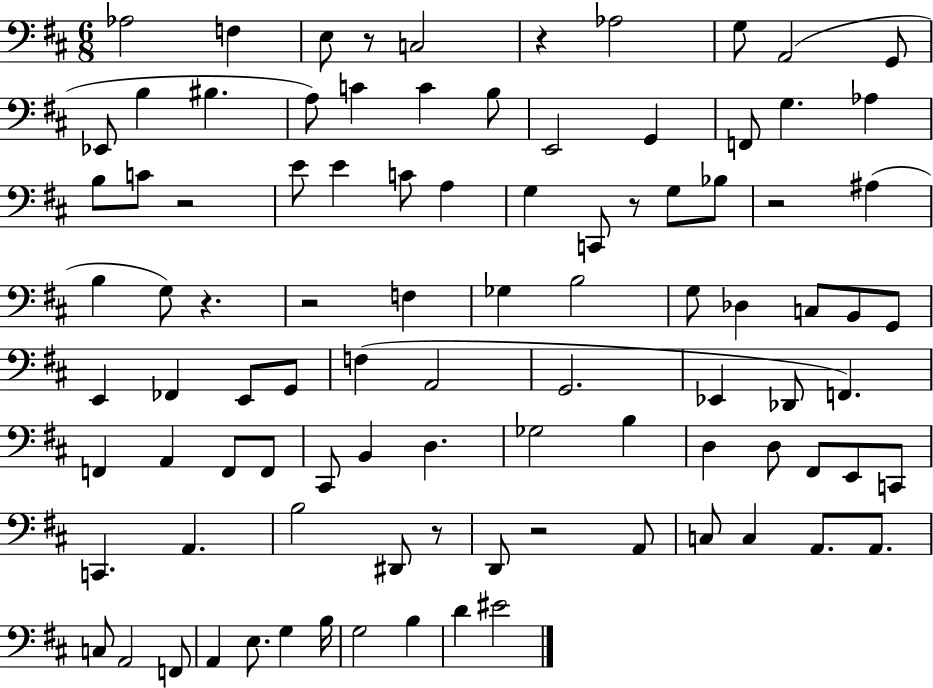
{
  \clef bass
  \numericTimeSignature
  \time 6/8
  \key d \major
  aes2 f4 | e8 r8 c2 | r4 aes2 | g8 a,2( g,8 | \break ees,8 b4 bis4. | a8) c'4 c'4 b8 | e,2 g,4 | f,8 g4. aes4 | \break b8 c'8 r2 | e'8 e'4 c'8 a4 | g4 c,8 r8 g8 bes8 | r2 ais4( | \break b4 g8) r4. | r2 f4 | ges4 b2 | g8 des4 c8 b,8 g,8 | \break e,4 fes,4 e,8 g,8 | f4( a,2 | g,2. | ees,4 des,8 f,4.) | \break f,4 a,4 f,8 f,8 | cis,8 b,4 d4. | ges2 b4 | d4 d8 fis,8 e,8 c,8 | \break c,4. a,4. | b2 dis,8 r8 | d,8 r2 a,8 | c8 c4 a,8. a,8. | \break c8 a,2 f,8 | a,4 e8. g4 b16 | g2 b4 | d'4 eis'2 | \break \bar "|."
}